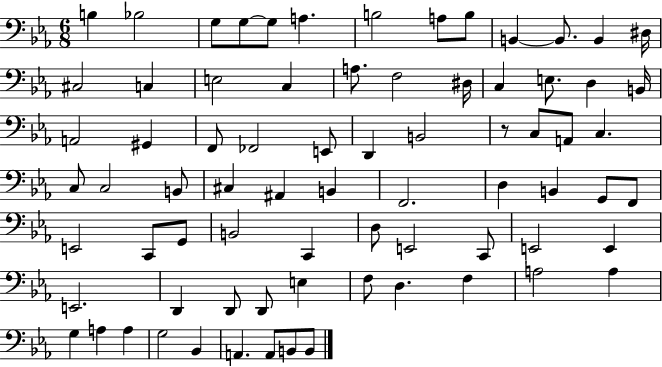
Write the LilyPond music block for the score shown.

{
  \clef bass
  \numericTimeSignature
  \time 6/8
  \key ees \major
  b4 bes2 | g8 g8~ g8 a4. | b2 a8 b8 | b,4~ b,8. b,4 dis16 | \break cis2 c4 | e2 c4 | a8. f2 dis16 | c4 e8. d4 b,16 | \break a,2 gis,4 | f,8 fes,2 e,8 | d,4 b,2 | r8 c8 a,8 c4. | \break c8 c2 b,8 | cis4 ais,4 b,4 | f,2. | d4 b,4 g,8 f,8 | \break e,2 c,8 g,8 | b,2 c,4 | d8 e,2 c,8 | e,2 e,4 | \break e,2. | d,4 d,8 d,8 e4 | f8 d4. f4 | a2 a4 | \break g4 a4 a4 | g2 bes,4 | a,4. a,8 b,8 b,8 | \bar "|."
}